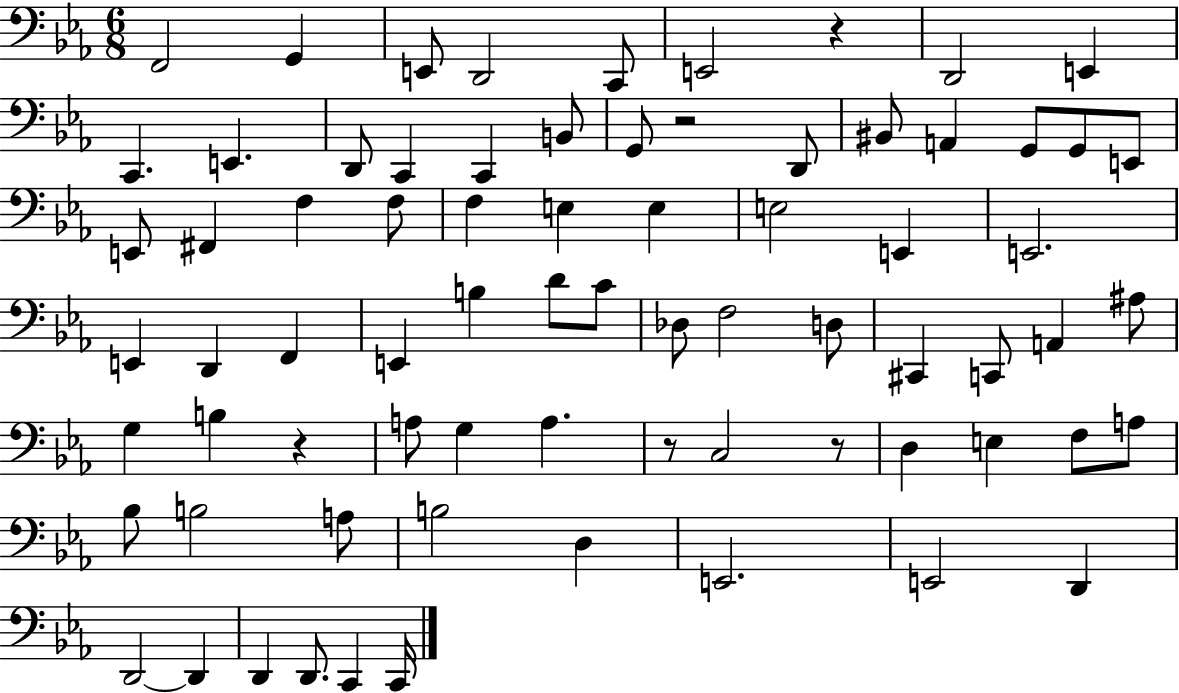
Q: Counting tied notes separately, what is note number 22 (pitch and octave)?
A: E2